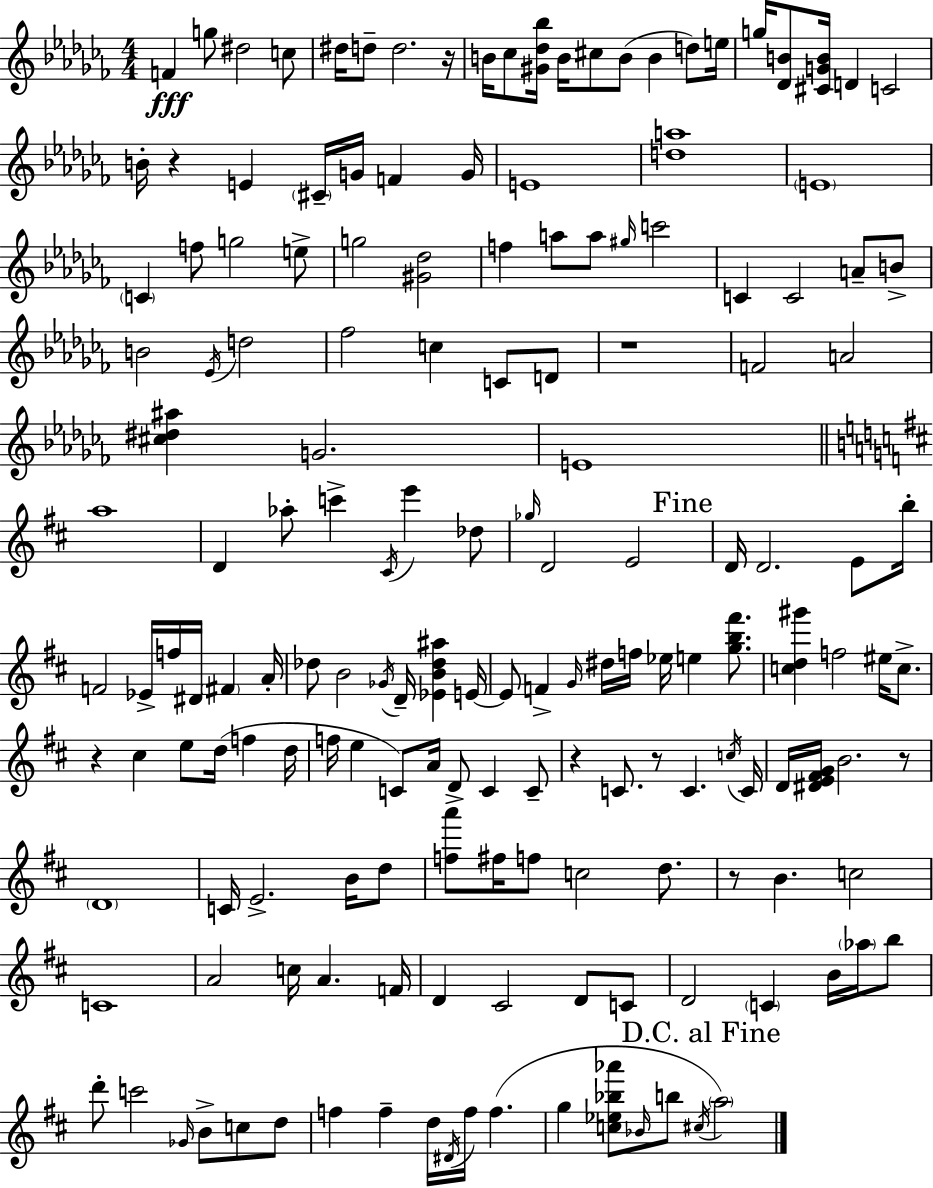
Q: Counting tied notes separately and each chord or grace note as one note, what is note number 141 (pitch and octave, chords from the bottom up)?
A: D6